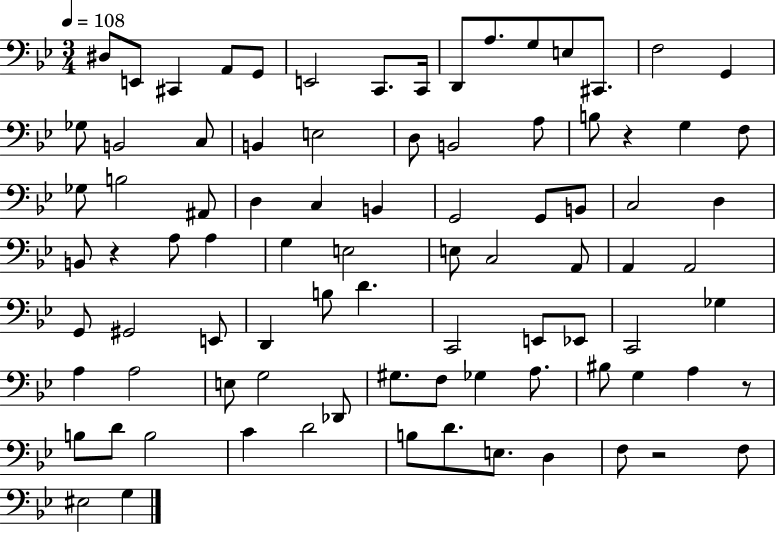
D#3/e E2/e C#2/q A2/e G2/e E2/h C2/e. C2/s D2/e A3/e. G3/e E3/e C#2/e. F3/h G2/q Gb3/e B2/h C3/e B2/q E3/h D3/e B2/h A3/e B3/e R/q G3/q F3/e Gb3/e B3/h A#2/e D3/q C3/q B2/q G2/h G2/e B2/e C3/h D3/q B2/e R/q A3/e A3/q G3/q E3/h E3/e C3/h A2/e A2/q A2/h G2/e G#2/h E2/e D2/q B3/e D4/q. C2/h E2/e Eb2/e C2/h Gb3/q A3/q A3/h E3/e G3/h Db2/e G#3/e. F3/e Gb3/q A3/e. B#3/e G3/q A3/q R/e B3/e D4/e B3/h C4/q D4/h B3/e D4/e. E3/e. D3/q F3/e R/h F3/e E#3/h G3/q